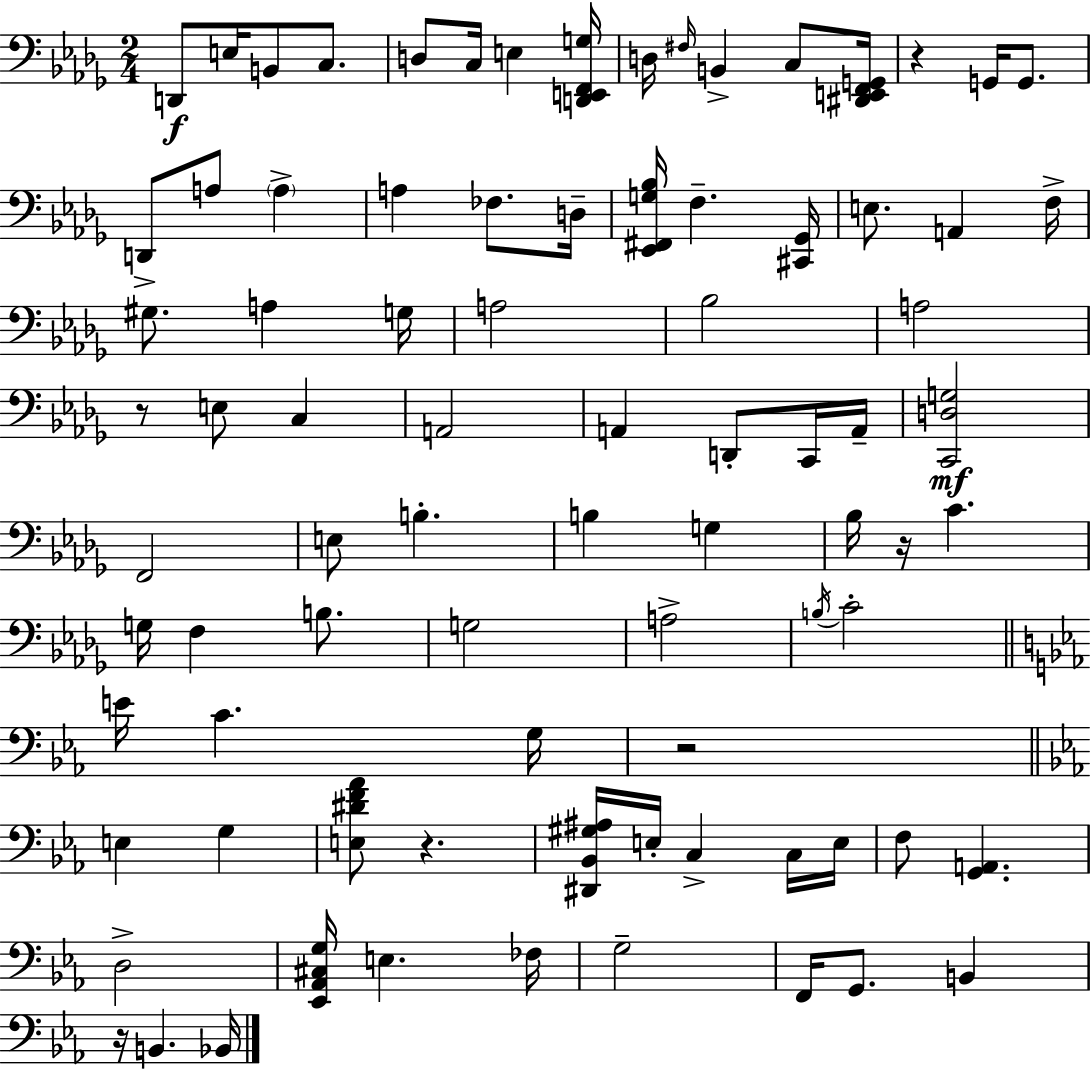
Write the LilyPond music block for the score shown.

{
  \clef bass
  \numericTimeSignature
  \time 2/4
  \key bes \minor
  d,8\f e16 b,8 c8. | d8 c16 e4 <d, e, f, g>16 | d16 \grace { fis16 } b,4-> c8 <dis, e, f, g,>16 | r4 g,16 g,8. | \break d,8-> a8 \parenthesize a4-> | a4 fes8. d16-- | <ees, fis, g bes>16 f4.-- <cis, ges,>16 | e8. a,4 f16-> | \break gis8. a4 g16 | a2 | bes2 | a2 | \break r8 e8 c4 | a,2 | a,4 d,8-. c,16 a,16-- | <c, d g>2\mf | \break f,2 | e8 b4.-. | b4 g4 | bes16 r16 c'4. | \break g16 f4 b8. | g2 | a2-> | \acciaccatura { b16 } c'2-. | \break \bar "||" \break \key ees \major e'16 c'4. g16 | r2 | \bar "||" \break \key ees \major e4 g4 | <e dis' f' aes'>8 r4. | <dis, bes, gis ais>16 e16-. c4-> c16 e16 | f8 <g, a,>4. | \break d2-> | <ees, aes, cis g>16 e4. fes16 | g2-- | f,16 g,8. b,4 | \break r16 b,4. bes,16 | \bar "|."
}